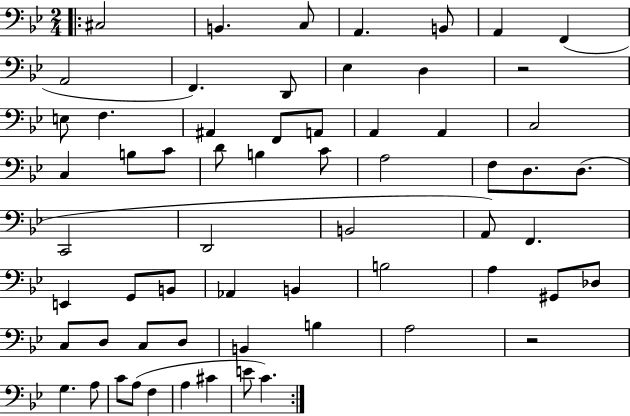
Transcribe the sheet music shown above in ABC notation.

X:1
T:
M:2/4
L:1/8
K:Bb clef=bass
|: ^C,4 | =B,,3 C, | A,,3 =B,, | A,,2 (F,,2 |
A,,4 | F,,3) D,, | E,2 D,2 | z4 |
=E, F,3 | ^A,,2 F,, =A,, | A,,2 A,,2 | C,4 |
C,2 =B, C | D =B,2 C | A,4 | F, D,3/2 (D,3/2 |
C,,4 | D,,4 | =B,,4 | A,,) F,,3 |
=E,,2 G,, =B,, | _A,,2 =B,,2 | =B,4 | A,2 ^G,, _D, |
C, D, C, D, | =B,,2 =B,2 | A,4 | z4 |
G,3 A, | C (A, F,2 | A,2 ^C2 | =E C3) :|